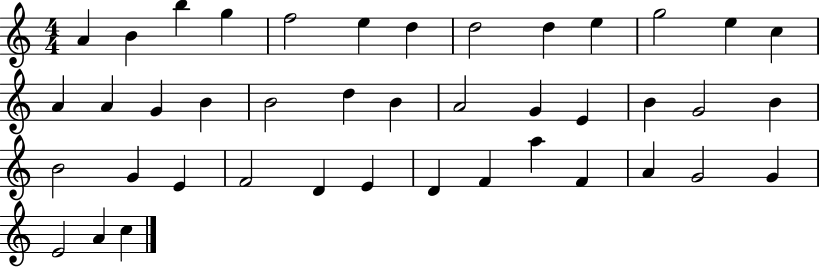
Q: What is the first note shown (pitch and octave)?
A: A4